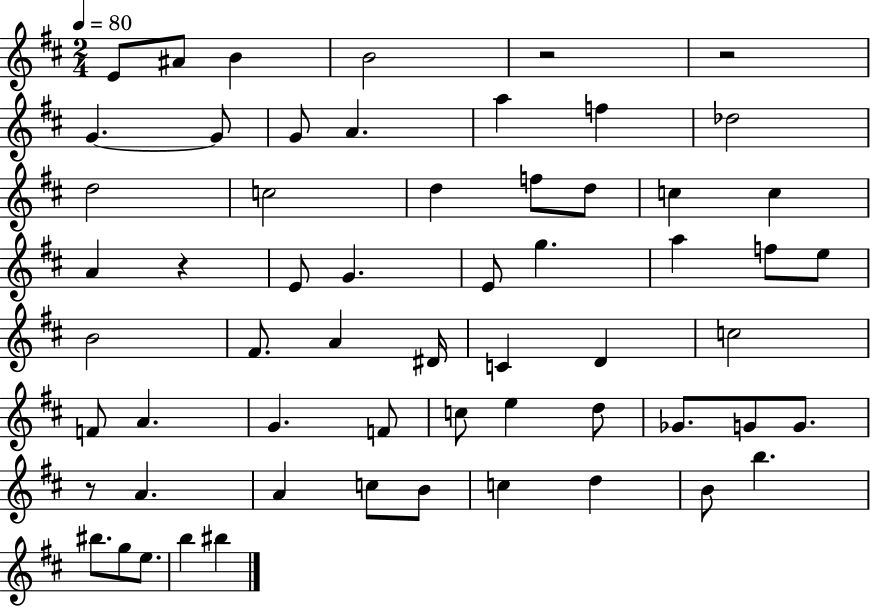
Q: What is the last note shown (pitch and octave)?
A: B#5